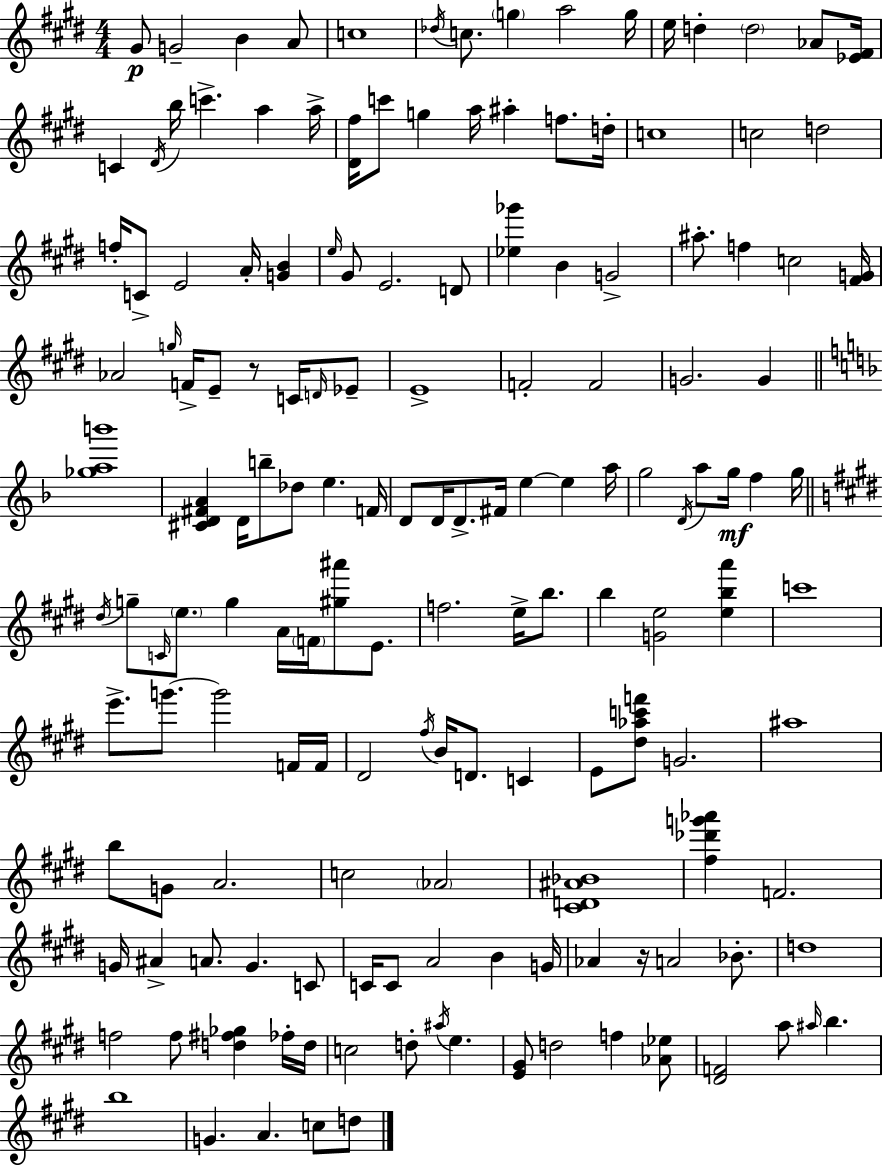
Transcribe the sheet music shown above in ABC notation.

X:1
T:
M:4/4
L:1/8
K:E
!p!G !tenuto!=G4 B2 A | =c8 | {/_d/2} =c3/2 =g2 a4 =g/2 | e/2 .=d2 =d4 _A [_EF]/2 |
=C2 {/D/2} b/2 !accent!=c'3 a2 !accent!a/2 | [Df]/2 =c' =g2 a/2 .^a2 =f3/2 .=d/2 | =c8 | =c4 =d4 |
.=f/2 !accent!=C E4 .A/2 [=GB]2 | {e/2} G E6 =D | [_e_g']2 B2 !accent!=G4 | .^a3/2 =f2 =c4 [^F=G]/2 |
_A4 {=g/2} !accent!=F/2 !tenuto!E z =C/2 {=D/2} !tenuto!_E | !accent!E8 | .=F4 =F4 | =G6 =G2 ||
K:Dm
[_ga=b']8 | [^CD^FA]2 D/2 !tenuto!=b _d e3 =F/2 | D D/2 !accent!D3/2 ^F/2 e2- e2 a/2 | g4 {/D/2} a !mf!g/2 f2 g/2 ||
K:E
{/d/2} !tenuto!=g {=C/2} e3/2 =g2 A/2 =F/2 [^g^a'] E3/2 | =f6 !accent!e/2 b3/2 | b2 [=Ge]4 [eba']2 | =c'8 |
!accent!e'3/2 =g'3/2- =g'4 =F/2 =F/2 | D4 {/f/2} B/2 =D3/2 =C2 | E [d_a=c'=f'] =G6 | ^a8 |
b =G A6 | =c4 _A4 | [C=D^A_B]8 | [f_d'=g'_a']2 =F6 |
=G/2 !accent!^A2 =A3/2 =G3 =C | =C/2 =C A4 B2 =G/2 | _A2 z/2 =A4 ._B3/2 | =d8 |
=f4 =f [=d^f_g]2 ._f/2 =d/2 | =c4 .=d {/^a/2} e3 | [EG] =d4 =f2 [_A_e] | [D=F]4 a {^a/2} b3 |
b8 | =G3 A3 =c =d |]